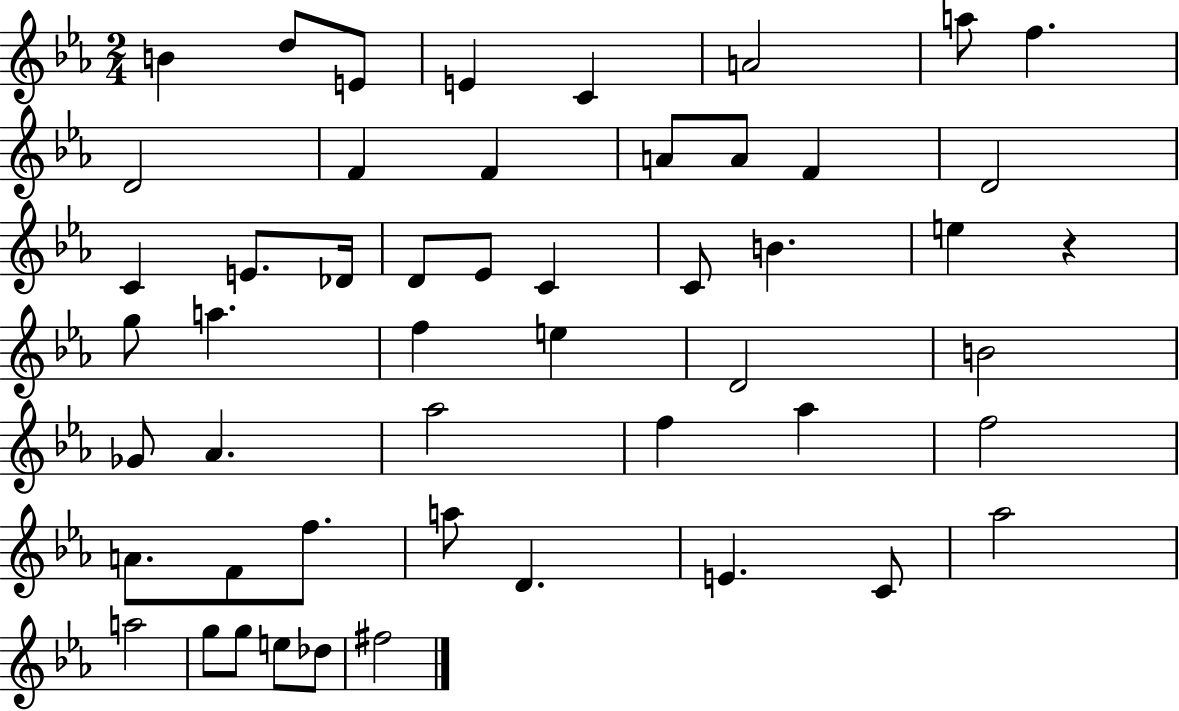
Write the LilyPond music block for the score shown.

{
  \clef treble
  \numericTimeSignature
  \time 2/4
  \key ees \major
  b'4 d''8 e'8 | e'4 c'4 | a'2 | a''8 f''4. | \break d'2 | f'4 f'4 | a'8 a'8 f'4 | d'2 | \break c'4 e'8. des'16 | d'8 ees'8 c'4 | c'8 b'4. | e''4 r4 | \break g''8 a''4. | f''4 e''4 | d'2 | b'2 | \break ges'8 aes'4. | aes''2 | f''4 aes''4 | f''2 | \break a'8. f'8 f''8. | a''8 d'4. | e'4. c'8 | aes''2 | \break a''2 | g''8 g''8 e''8 des''8 | fis''2 | \bar "|."
}